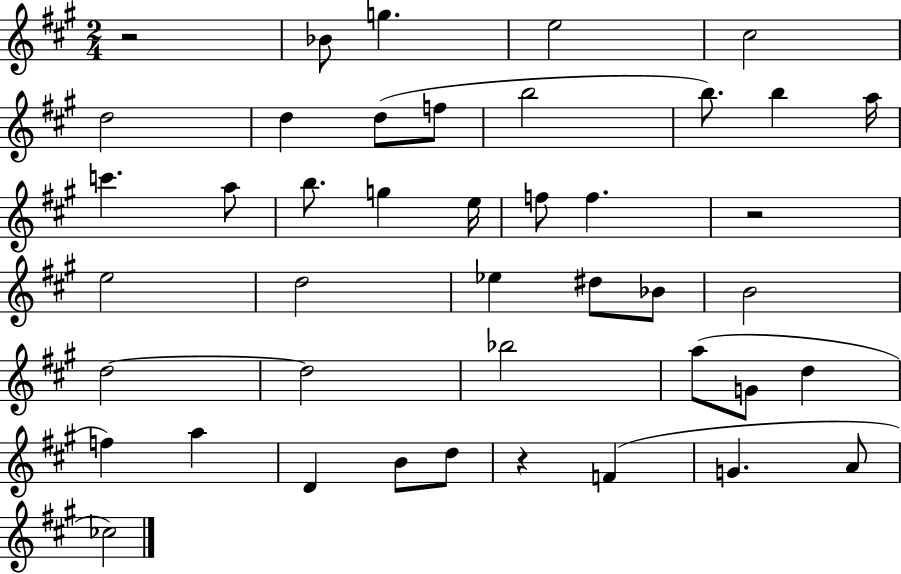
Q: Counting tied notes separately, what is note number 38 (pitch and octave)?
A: G4